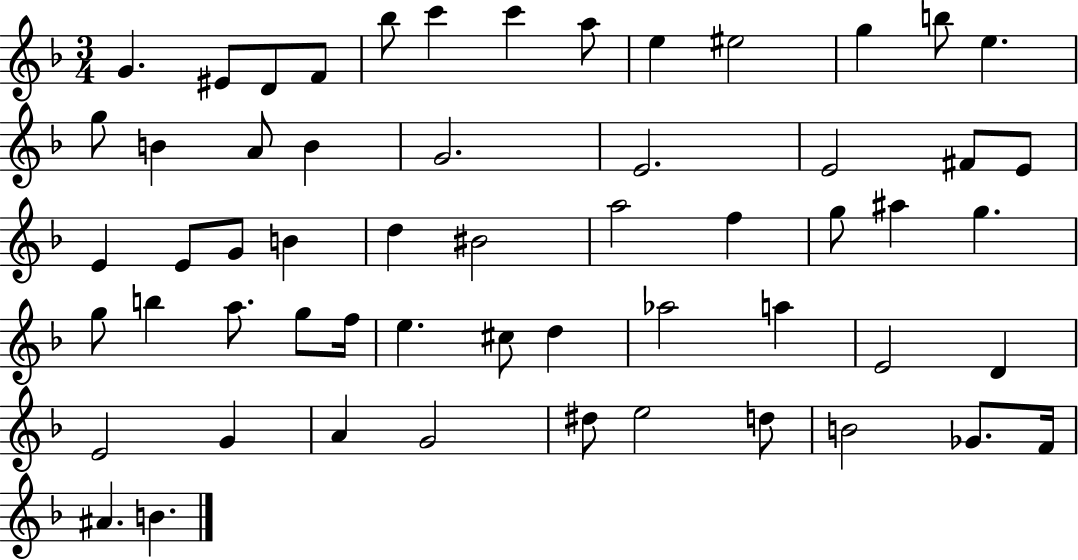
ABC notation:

X:1
T:
M:3/4
L:1/8
K:F
G3 ^E D F | b c'2 c'2 a | e2 ^e4 | g2 =b e3 |
g =B2 A =B2 | G6 | E6 | E4 ^F E |
E2 E G =B2 | d2 ^B4 | a4 f2 | g ^a2 g3 |
g =b2 a3/2 g f/2 | e3 ^c d2 | _a4 =a2 | E4 D2 |
E4 G2 | A2 G4 | ^d e4 =d | =B4 _G3/2 F/2 |
^A3 =B3 |]